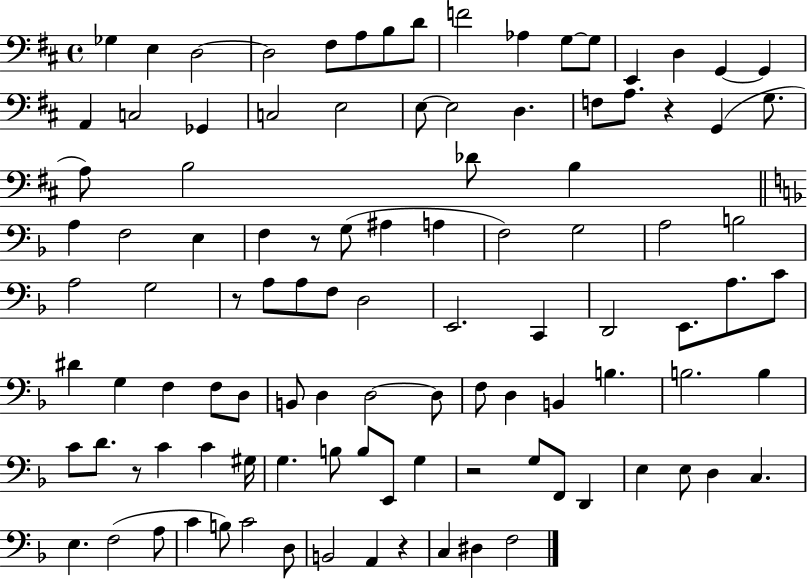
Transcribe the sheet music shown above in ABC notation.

X:1
T:
M:C
L:1/8
K:D clef=bass
_G,2 E,2 D,4- | D,4 F, A, B, D | =F4 _A,2 G,- G, | E,,2 D,2 G,,2- G,,2 |
A,,2 =C,4 _G,,2 | =C,4 E,4 | E,- E,4 D,3 | =F, A,3/2 z2 (G,,2 G,3/2 |
A,) B,4 _D B,2 ||
K:Dm clef=bass
A,2 F,4 E,2 | F,2 z (G, ^A,2 =A,2 | F,4) G,4 | A,4 =B,4 |
A,4 G,4 | z A, A, F, D,4 | E,,6 C,,2 | D,,4 E,,3/2 A,3/2 C |
^D2 G,2 F,2 F, =D, | =B,, D,2 D,4- D, | F, D,2 =B,,2 =B,3 | =B,6 =B,2 |
C D3/2 z C2 C2 ^G,/2 | G,3 =B, =B, E,, G,2 | z4 G, F,, D,,2 | E,2 E, D,2 C,3 |
E,3 (F,4 A, | C2 =B,) C4 D, | =B,,4 A,,2 z2 | C,2 ^D,2 F,4 |]